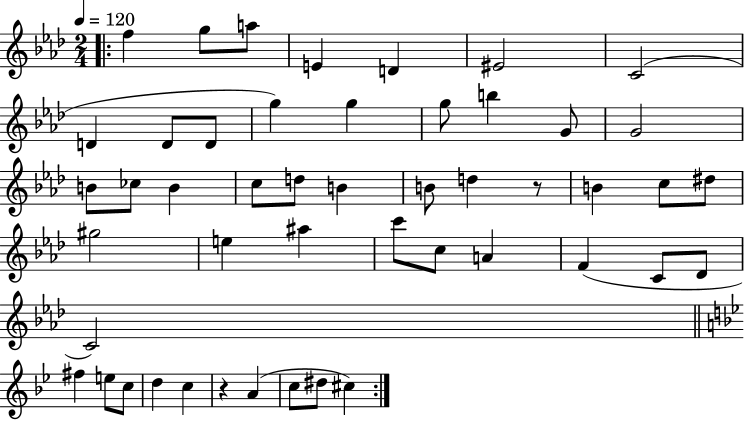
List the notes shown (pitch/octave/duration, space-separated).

F5/q G5/e A5/e E4/q D4/q E#4/h C4/h D4/q D4/e D4/e G5/q G5/q G5/e B5/q G4/e G4/h B4/e Cb5/e B4/q C5/e D5/e B4/q B4/e D5/q R/e B4/q C5/e D#5/e G#5/h E5/q A#5/q C6/e C5/e A4/q F4/q C4/e Db4/e C4/h F#5/q E5/e C5/e D5/q C5/q R/q A4/q C5/e D#5/e C#5/q